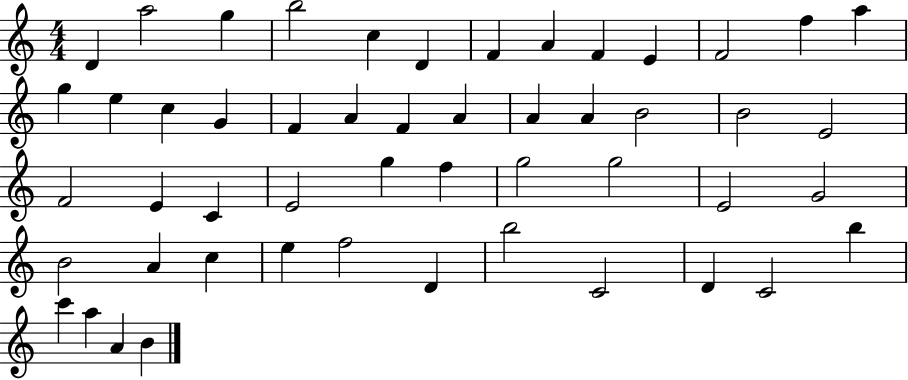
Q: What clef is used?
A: treble